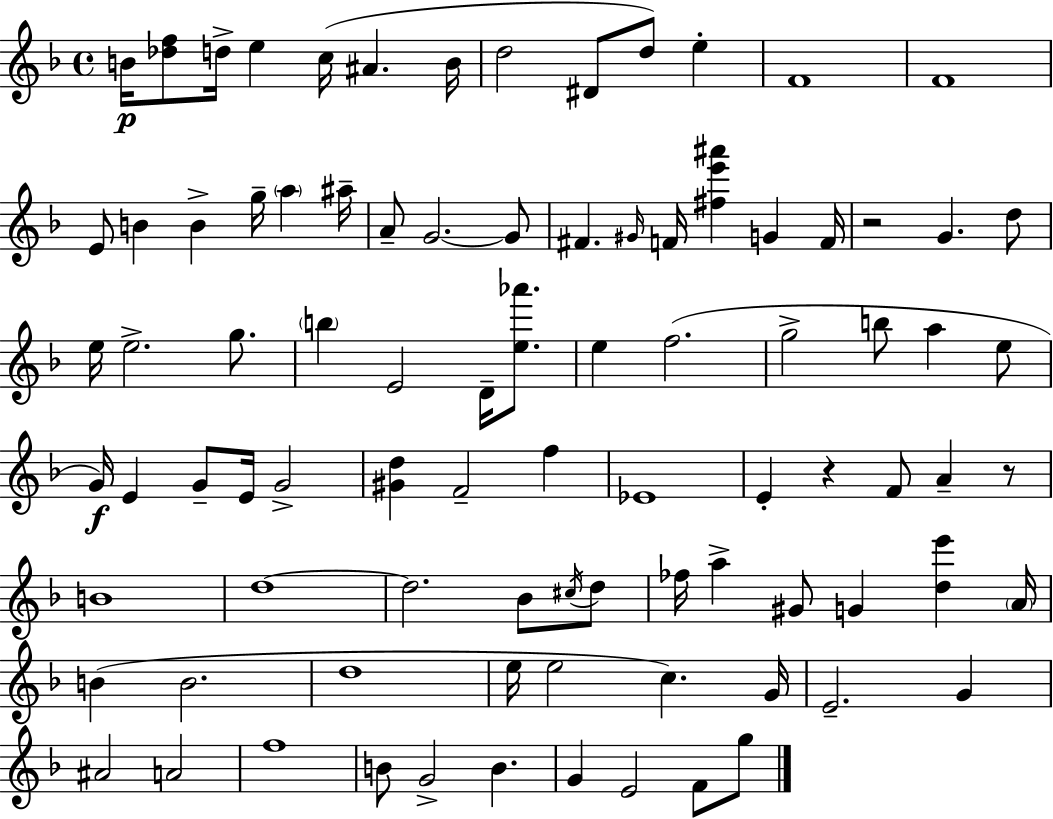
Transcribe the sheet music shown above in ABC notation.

X:1
T:
M:C
L:1/8
K:Dm
!p!=B/2 [_df] !accent!=d/2 e2 (c/2 ^A3 =B/2 | d4 ^D =d) .e2 | F8 | F8 |
E =B2 !accent!=B2 !tenuto!g/2 a2 !tenuto!^a/2 | !tenuto!A G6- G | ^F3 {^G/2} =F/2 [^fe'^a']2 =G2 =F/2 | z4 G3 d |
e/2 !accent!e6 g3/2 | =b2 E4 !tenuto!D/2 [e_a']3/2 | e2 (f6 | !accent!g4 =b a2 e |
!f!G/2) E2 !tenuto!G E/2 !accent!G4 | [^Gd]2 !tenuto!F4 f2 | _E8 | .E2 z2 F !tenuto!A2 z |
=B8 | d8- | d6 B {/^c/2} d | _f/2 !accent!a2 ^G =G2 [de']2 A/2 |
(=B2 =B6 | d8 | e/2 e4 c3) G/2 | !tenuto!E6 G2 |
^A4 =A4 | f8 | =B !accent!G4 =B3 | G2 E4 F g |]